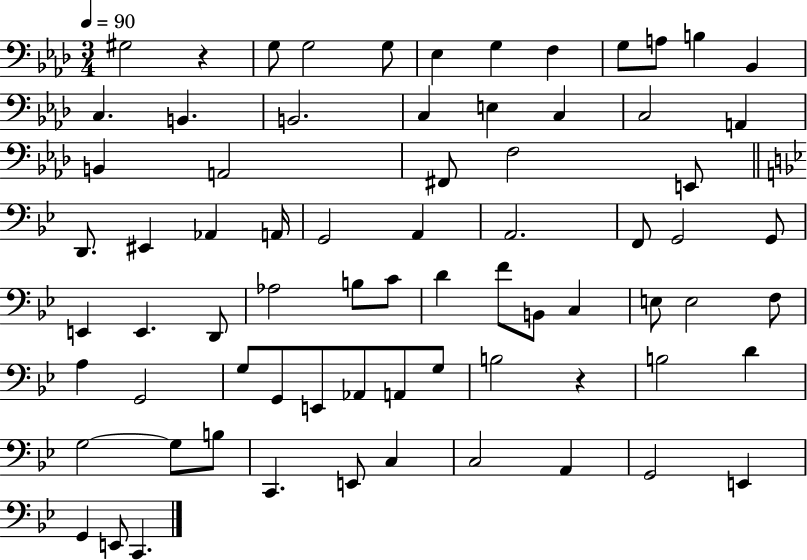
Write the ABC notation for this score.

X:1
T:
M:3/4
L:1/8
Q:1/4=90
K:Ab clef=bass
^G,4 z2 | G, G,4 G, | E,2 G,2 F,2 | G, =A, =B,2 _B,,2 |
C,3 =B,,3 | =B,,6 | C,2 =E,2 C,2 | C,4 =A,,2 |
=B,,2 =A,,4 | ^F,, =F,4 =E,, ||
K:Bb clef=bass
D,,3/2 ^E,,2 _A,,2 =A,,/2 | G,,4 A,,2 | A,,6 | F,, G,,4 G,, |
=E,,2 =E,,3 D,, | _A,4 =B, C | D2 F =B,, C,2 | =E, =E,4 F, |
A,2 G,,4 | G, G,, =E,, _A,, =A,, G, | =B,4 z2 | =B,4 D2 |
G,4- G, =B, | C,,3 =E,, C,2 | C,4 A,,2 | G,,4 =E,,2 |
G,,2 =E,, C,,3 |]